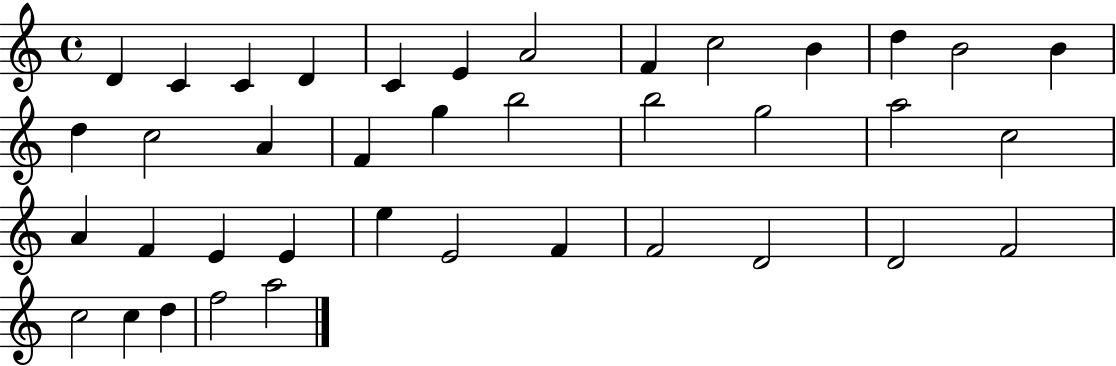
{
  \clef treble
  \time 4/4
  \defaultTimeSignature
  \key c \major
  d'4 c'4 c'4 d'4 | c'4 e'4 a'2 | f'4 c''2 b'4 | d''4 b'2 b'4 | \break d''4 c''2 a'4 | f'4 g''4 b''2 | b''2 g''2 | a''2 c''2 | \break a'4 f'4 e'4 e'4 | e''4 e'2 f'4 | f'2 d'2 | d'2 f'2 | \break c''2 c''4 d''4 | f''2 a''2 | \bar "|."
}